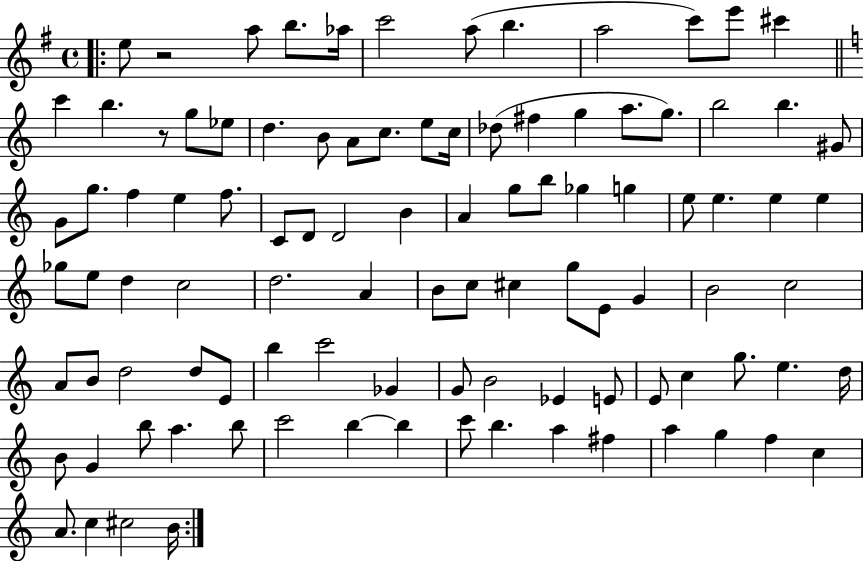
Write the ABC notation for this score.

X:1
T:
M:C
L:1/8
K:G
|: e z4 a b3/2 _a/2 | c'4 (a b3 | a4 c') e' ^c'2 ||
K:C
c'2 b3 z g _e | d3 B A c3/2 e c/2 | (_d ^f2 g2 a3/2 g3/2) | b4 b3 ^G |
G g3/2 f2 e2 f3/2 | C D D4 B2 | A2 g b _g2 =g2 | e e3 e2 e2 |
_g e d2 c4 | d6 A2 | B c ^c2 g E G2 | B4 c4 |
A B d4 d E | b2 c'4 _G2 | G B4 _E2 =E | E c2 g3/2 e3 d/2 |
B G2 b a3 b | c'4 b2- b2 | c' b3 a2 ^f2 | a2 g2 f2 c2 |
A3/2 c2 ^c4 B/2 :|